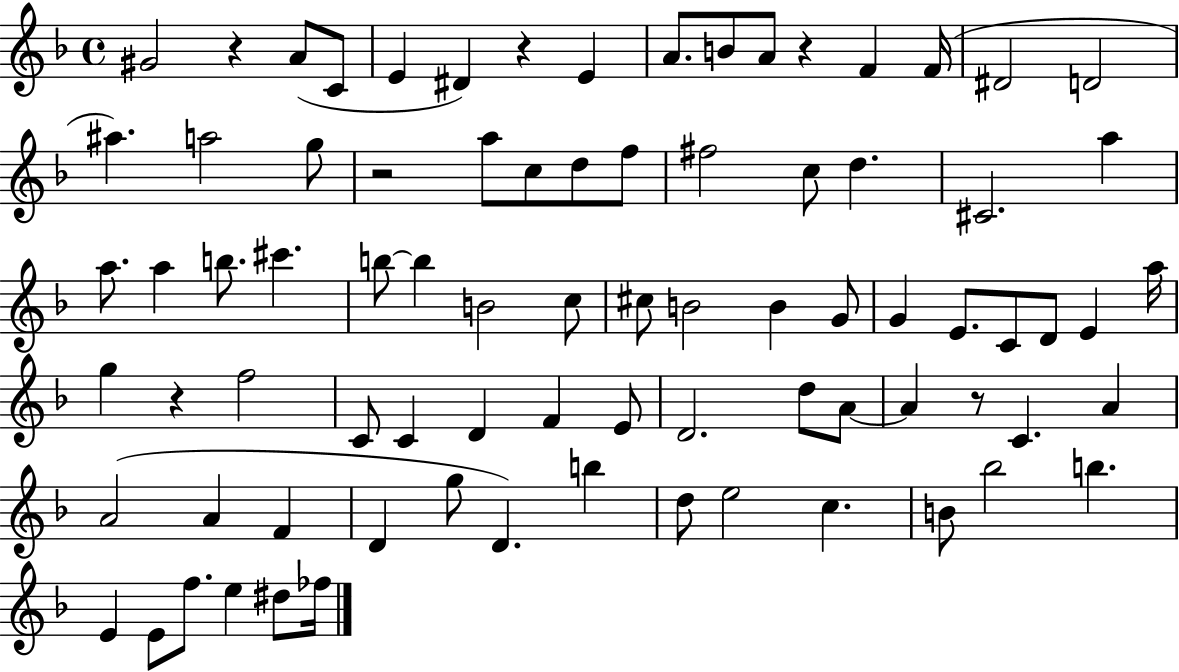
X:1
T:
M:C
L:1/8
K:F
^G4 z2 (A C | E2 ^D2) z2 E2 | A3/2 =B A z2 F2 (F/2 | ^D4 =D4 |
^a3) =a4 g | z4 a c d f | ^f4 c d3 | ^C6 a2 |
a3/2 a2 =b3/2 ^c'3 | =b- =b2 =B4 c | ^c =B4 =B2 G | G2 E3/2 C D E2 a/2 |
g2 z2 f4 | C C2 D2 F2 E | D6 d A- | A2 z C3 A2 |
(A4 A2 F2 | D2 g D3) =b2 | d e4 c3 | =B _b4 =b3 |
E2 E f3/2 e2 ^d _f/2 |]